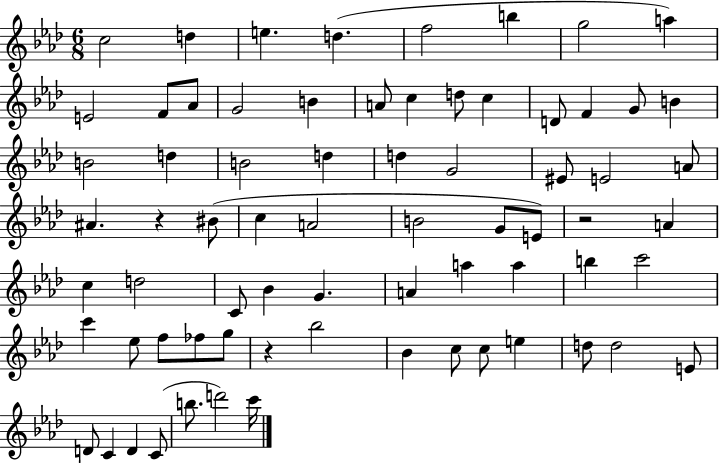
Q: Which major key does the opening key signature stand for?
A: Ab major